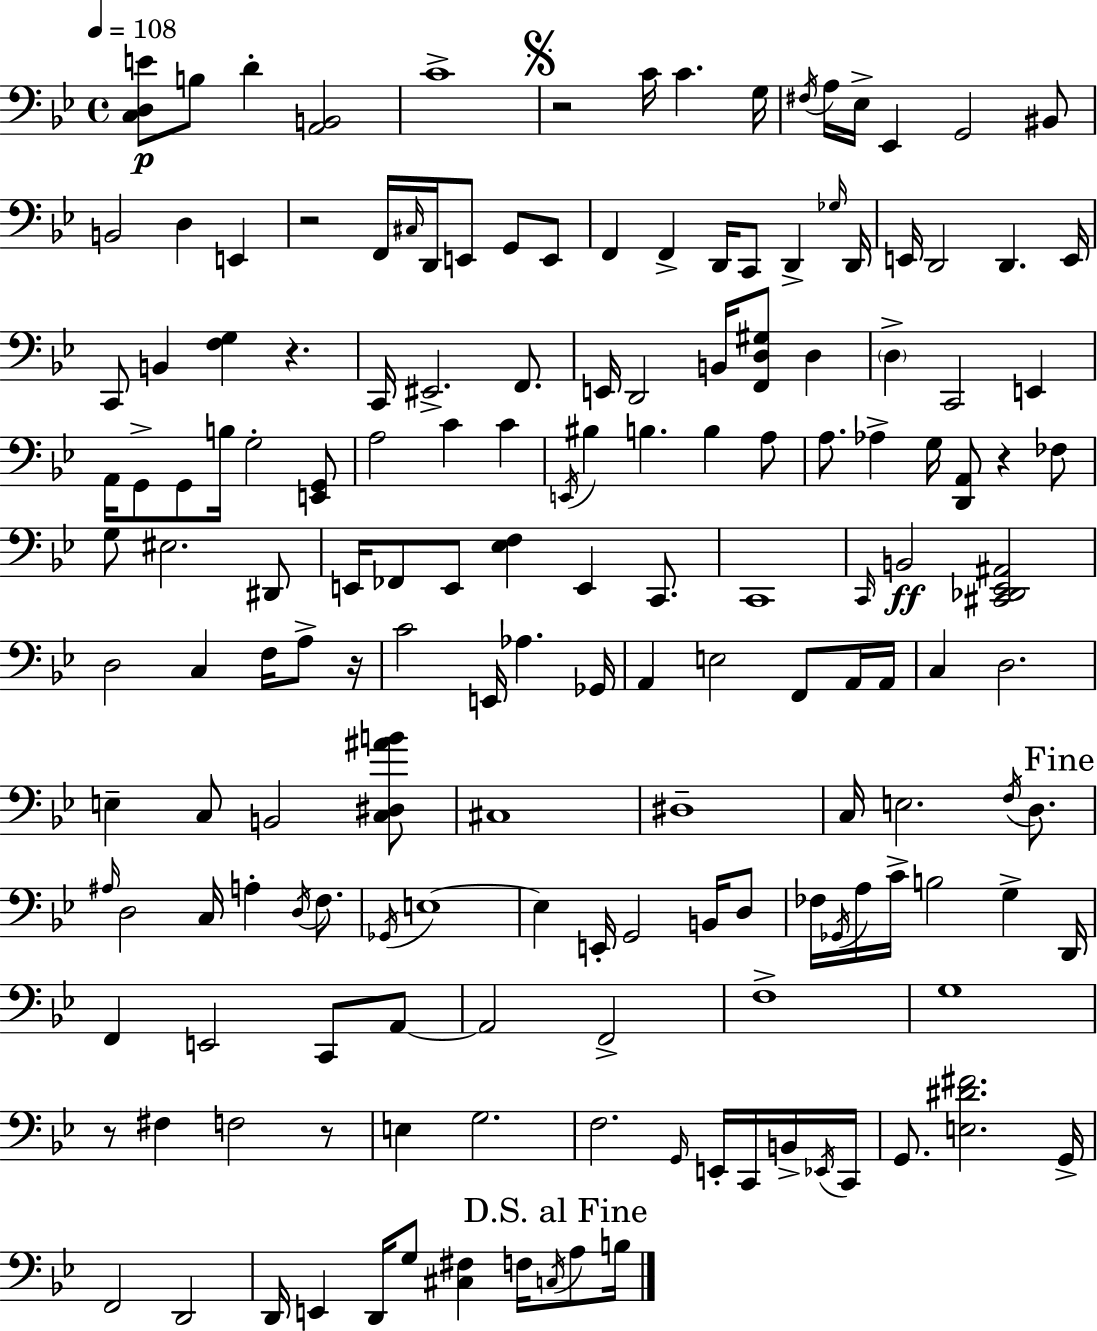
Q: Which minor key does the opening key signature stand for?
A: G minor